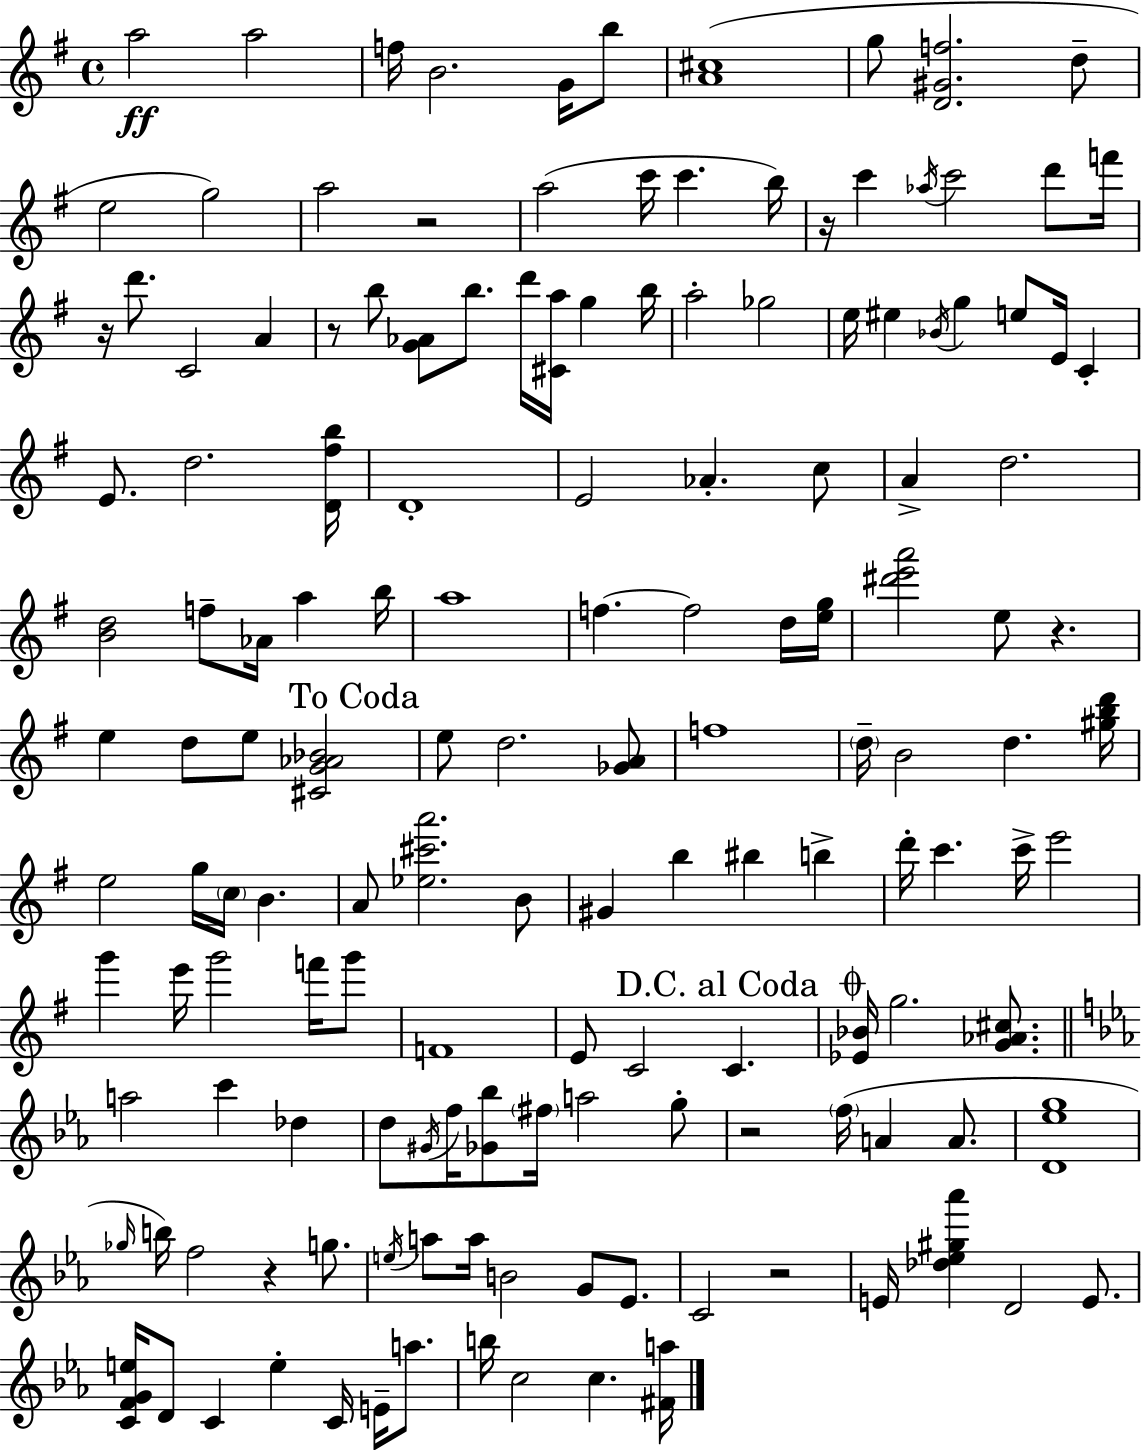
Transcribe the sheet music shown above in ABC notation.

X:1
T:
M:C
L:1/8
K:Em
!ff!a4 a4 | =f/2 B6 G/2 b | ([A^c]8 | g [D^G=f]6 !tenuto!d |
e4 g4) | a4 z4 | (a4 c'/2 c'3 b/2) | z/2 c'2 {/_a/2} c'4 d' =f'/2 |
z/2 d'3/2 C4 A2 | z b [G_A] b3/2 d'/2 [^C=a]/2 g2 b/2 | .a4 _g4 | e/2 ^e2 {/_B/2} g2 =e =E/2 .C2 |
E3/2 d6 [Dfb]/2 | .D8 | E4 ._A3 c | !accent!A2 d6 |
[Bd]4 !tenuto!=f _A/2 =a2 b/2 | a8 | =f3- =f4 d/2 [eg]/2 | [^d'e'a']4 e z3 |
e2 d e [^CG_A_B]4 "^To Coda"| e d6 [_GA] | =f8 | !tenuto!d/2 B4 d3 [^gbd']/2 |
e4 g/2 c/2 B3 | A [_e^c'a']6 B | ^G2 b2 ^b2 !accent!=b2 | .d'/2 c'3 !accent!c'/2 e'4 |
g'2 e'/2 g'4 =f'/2 g' | =F8 | E C4 C3 "^D.C. al Coda"| !coda![_E_B]/2 g6 [G_A^c]3/2 ||
K:Cm
=a4 c'2 _d2 | d {/^G/2} f/2 [_Gb] ^f/2 =a4 .=g | z4 (f/2 =A2 =A3/2 | [Deg]8 |
{_g/2} =b/2) f4 z2 =g3/2 | {/=e/2} =a =a/2 =B4 G _E3/2 | C4 z4 | =E/2 [_d_e^ga']2 =D4 =E3/2 |
[CFG=e]/2 D C2 .=e2 C/2 !tenuto!=E/2 =a3/2 | =b/2 c4 c3 [^F=a]/2 |]